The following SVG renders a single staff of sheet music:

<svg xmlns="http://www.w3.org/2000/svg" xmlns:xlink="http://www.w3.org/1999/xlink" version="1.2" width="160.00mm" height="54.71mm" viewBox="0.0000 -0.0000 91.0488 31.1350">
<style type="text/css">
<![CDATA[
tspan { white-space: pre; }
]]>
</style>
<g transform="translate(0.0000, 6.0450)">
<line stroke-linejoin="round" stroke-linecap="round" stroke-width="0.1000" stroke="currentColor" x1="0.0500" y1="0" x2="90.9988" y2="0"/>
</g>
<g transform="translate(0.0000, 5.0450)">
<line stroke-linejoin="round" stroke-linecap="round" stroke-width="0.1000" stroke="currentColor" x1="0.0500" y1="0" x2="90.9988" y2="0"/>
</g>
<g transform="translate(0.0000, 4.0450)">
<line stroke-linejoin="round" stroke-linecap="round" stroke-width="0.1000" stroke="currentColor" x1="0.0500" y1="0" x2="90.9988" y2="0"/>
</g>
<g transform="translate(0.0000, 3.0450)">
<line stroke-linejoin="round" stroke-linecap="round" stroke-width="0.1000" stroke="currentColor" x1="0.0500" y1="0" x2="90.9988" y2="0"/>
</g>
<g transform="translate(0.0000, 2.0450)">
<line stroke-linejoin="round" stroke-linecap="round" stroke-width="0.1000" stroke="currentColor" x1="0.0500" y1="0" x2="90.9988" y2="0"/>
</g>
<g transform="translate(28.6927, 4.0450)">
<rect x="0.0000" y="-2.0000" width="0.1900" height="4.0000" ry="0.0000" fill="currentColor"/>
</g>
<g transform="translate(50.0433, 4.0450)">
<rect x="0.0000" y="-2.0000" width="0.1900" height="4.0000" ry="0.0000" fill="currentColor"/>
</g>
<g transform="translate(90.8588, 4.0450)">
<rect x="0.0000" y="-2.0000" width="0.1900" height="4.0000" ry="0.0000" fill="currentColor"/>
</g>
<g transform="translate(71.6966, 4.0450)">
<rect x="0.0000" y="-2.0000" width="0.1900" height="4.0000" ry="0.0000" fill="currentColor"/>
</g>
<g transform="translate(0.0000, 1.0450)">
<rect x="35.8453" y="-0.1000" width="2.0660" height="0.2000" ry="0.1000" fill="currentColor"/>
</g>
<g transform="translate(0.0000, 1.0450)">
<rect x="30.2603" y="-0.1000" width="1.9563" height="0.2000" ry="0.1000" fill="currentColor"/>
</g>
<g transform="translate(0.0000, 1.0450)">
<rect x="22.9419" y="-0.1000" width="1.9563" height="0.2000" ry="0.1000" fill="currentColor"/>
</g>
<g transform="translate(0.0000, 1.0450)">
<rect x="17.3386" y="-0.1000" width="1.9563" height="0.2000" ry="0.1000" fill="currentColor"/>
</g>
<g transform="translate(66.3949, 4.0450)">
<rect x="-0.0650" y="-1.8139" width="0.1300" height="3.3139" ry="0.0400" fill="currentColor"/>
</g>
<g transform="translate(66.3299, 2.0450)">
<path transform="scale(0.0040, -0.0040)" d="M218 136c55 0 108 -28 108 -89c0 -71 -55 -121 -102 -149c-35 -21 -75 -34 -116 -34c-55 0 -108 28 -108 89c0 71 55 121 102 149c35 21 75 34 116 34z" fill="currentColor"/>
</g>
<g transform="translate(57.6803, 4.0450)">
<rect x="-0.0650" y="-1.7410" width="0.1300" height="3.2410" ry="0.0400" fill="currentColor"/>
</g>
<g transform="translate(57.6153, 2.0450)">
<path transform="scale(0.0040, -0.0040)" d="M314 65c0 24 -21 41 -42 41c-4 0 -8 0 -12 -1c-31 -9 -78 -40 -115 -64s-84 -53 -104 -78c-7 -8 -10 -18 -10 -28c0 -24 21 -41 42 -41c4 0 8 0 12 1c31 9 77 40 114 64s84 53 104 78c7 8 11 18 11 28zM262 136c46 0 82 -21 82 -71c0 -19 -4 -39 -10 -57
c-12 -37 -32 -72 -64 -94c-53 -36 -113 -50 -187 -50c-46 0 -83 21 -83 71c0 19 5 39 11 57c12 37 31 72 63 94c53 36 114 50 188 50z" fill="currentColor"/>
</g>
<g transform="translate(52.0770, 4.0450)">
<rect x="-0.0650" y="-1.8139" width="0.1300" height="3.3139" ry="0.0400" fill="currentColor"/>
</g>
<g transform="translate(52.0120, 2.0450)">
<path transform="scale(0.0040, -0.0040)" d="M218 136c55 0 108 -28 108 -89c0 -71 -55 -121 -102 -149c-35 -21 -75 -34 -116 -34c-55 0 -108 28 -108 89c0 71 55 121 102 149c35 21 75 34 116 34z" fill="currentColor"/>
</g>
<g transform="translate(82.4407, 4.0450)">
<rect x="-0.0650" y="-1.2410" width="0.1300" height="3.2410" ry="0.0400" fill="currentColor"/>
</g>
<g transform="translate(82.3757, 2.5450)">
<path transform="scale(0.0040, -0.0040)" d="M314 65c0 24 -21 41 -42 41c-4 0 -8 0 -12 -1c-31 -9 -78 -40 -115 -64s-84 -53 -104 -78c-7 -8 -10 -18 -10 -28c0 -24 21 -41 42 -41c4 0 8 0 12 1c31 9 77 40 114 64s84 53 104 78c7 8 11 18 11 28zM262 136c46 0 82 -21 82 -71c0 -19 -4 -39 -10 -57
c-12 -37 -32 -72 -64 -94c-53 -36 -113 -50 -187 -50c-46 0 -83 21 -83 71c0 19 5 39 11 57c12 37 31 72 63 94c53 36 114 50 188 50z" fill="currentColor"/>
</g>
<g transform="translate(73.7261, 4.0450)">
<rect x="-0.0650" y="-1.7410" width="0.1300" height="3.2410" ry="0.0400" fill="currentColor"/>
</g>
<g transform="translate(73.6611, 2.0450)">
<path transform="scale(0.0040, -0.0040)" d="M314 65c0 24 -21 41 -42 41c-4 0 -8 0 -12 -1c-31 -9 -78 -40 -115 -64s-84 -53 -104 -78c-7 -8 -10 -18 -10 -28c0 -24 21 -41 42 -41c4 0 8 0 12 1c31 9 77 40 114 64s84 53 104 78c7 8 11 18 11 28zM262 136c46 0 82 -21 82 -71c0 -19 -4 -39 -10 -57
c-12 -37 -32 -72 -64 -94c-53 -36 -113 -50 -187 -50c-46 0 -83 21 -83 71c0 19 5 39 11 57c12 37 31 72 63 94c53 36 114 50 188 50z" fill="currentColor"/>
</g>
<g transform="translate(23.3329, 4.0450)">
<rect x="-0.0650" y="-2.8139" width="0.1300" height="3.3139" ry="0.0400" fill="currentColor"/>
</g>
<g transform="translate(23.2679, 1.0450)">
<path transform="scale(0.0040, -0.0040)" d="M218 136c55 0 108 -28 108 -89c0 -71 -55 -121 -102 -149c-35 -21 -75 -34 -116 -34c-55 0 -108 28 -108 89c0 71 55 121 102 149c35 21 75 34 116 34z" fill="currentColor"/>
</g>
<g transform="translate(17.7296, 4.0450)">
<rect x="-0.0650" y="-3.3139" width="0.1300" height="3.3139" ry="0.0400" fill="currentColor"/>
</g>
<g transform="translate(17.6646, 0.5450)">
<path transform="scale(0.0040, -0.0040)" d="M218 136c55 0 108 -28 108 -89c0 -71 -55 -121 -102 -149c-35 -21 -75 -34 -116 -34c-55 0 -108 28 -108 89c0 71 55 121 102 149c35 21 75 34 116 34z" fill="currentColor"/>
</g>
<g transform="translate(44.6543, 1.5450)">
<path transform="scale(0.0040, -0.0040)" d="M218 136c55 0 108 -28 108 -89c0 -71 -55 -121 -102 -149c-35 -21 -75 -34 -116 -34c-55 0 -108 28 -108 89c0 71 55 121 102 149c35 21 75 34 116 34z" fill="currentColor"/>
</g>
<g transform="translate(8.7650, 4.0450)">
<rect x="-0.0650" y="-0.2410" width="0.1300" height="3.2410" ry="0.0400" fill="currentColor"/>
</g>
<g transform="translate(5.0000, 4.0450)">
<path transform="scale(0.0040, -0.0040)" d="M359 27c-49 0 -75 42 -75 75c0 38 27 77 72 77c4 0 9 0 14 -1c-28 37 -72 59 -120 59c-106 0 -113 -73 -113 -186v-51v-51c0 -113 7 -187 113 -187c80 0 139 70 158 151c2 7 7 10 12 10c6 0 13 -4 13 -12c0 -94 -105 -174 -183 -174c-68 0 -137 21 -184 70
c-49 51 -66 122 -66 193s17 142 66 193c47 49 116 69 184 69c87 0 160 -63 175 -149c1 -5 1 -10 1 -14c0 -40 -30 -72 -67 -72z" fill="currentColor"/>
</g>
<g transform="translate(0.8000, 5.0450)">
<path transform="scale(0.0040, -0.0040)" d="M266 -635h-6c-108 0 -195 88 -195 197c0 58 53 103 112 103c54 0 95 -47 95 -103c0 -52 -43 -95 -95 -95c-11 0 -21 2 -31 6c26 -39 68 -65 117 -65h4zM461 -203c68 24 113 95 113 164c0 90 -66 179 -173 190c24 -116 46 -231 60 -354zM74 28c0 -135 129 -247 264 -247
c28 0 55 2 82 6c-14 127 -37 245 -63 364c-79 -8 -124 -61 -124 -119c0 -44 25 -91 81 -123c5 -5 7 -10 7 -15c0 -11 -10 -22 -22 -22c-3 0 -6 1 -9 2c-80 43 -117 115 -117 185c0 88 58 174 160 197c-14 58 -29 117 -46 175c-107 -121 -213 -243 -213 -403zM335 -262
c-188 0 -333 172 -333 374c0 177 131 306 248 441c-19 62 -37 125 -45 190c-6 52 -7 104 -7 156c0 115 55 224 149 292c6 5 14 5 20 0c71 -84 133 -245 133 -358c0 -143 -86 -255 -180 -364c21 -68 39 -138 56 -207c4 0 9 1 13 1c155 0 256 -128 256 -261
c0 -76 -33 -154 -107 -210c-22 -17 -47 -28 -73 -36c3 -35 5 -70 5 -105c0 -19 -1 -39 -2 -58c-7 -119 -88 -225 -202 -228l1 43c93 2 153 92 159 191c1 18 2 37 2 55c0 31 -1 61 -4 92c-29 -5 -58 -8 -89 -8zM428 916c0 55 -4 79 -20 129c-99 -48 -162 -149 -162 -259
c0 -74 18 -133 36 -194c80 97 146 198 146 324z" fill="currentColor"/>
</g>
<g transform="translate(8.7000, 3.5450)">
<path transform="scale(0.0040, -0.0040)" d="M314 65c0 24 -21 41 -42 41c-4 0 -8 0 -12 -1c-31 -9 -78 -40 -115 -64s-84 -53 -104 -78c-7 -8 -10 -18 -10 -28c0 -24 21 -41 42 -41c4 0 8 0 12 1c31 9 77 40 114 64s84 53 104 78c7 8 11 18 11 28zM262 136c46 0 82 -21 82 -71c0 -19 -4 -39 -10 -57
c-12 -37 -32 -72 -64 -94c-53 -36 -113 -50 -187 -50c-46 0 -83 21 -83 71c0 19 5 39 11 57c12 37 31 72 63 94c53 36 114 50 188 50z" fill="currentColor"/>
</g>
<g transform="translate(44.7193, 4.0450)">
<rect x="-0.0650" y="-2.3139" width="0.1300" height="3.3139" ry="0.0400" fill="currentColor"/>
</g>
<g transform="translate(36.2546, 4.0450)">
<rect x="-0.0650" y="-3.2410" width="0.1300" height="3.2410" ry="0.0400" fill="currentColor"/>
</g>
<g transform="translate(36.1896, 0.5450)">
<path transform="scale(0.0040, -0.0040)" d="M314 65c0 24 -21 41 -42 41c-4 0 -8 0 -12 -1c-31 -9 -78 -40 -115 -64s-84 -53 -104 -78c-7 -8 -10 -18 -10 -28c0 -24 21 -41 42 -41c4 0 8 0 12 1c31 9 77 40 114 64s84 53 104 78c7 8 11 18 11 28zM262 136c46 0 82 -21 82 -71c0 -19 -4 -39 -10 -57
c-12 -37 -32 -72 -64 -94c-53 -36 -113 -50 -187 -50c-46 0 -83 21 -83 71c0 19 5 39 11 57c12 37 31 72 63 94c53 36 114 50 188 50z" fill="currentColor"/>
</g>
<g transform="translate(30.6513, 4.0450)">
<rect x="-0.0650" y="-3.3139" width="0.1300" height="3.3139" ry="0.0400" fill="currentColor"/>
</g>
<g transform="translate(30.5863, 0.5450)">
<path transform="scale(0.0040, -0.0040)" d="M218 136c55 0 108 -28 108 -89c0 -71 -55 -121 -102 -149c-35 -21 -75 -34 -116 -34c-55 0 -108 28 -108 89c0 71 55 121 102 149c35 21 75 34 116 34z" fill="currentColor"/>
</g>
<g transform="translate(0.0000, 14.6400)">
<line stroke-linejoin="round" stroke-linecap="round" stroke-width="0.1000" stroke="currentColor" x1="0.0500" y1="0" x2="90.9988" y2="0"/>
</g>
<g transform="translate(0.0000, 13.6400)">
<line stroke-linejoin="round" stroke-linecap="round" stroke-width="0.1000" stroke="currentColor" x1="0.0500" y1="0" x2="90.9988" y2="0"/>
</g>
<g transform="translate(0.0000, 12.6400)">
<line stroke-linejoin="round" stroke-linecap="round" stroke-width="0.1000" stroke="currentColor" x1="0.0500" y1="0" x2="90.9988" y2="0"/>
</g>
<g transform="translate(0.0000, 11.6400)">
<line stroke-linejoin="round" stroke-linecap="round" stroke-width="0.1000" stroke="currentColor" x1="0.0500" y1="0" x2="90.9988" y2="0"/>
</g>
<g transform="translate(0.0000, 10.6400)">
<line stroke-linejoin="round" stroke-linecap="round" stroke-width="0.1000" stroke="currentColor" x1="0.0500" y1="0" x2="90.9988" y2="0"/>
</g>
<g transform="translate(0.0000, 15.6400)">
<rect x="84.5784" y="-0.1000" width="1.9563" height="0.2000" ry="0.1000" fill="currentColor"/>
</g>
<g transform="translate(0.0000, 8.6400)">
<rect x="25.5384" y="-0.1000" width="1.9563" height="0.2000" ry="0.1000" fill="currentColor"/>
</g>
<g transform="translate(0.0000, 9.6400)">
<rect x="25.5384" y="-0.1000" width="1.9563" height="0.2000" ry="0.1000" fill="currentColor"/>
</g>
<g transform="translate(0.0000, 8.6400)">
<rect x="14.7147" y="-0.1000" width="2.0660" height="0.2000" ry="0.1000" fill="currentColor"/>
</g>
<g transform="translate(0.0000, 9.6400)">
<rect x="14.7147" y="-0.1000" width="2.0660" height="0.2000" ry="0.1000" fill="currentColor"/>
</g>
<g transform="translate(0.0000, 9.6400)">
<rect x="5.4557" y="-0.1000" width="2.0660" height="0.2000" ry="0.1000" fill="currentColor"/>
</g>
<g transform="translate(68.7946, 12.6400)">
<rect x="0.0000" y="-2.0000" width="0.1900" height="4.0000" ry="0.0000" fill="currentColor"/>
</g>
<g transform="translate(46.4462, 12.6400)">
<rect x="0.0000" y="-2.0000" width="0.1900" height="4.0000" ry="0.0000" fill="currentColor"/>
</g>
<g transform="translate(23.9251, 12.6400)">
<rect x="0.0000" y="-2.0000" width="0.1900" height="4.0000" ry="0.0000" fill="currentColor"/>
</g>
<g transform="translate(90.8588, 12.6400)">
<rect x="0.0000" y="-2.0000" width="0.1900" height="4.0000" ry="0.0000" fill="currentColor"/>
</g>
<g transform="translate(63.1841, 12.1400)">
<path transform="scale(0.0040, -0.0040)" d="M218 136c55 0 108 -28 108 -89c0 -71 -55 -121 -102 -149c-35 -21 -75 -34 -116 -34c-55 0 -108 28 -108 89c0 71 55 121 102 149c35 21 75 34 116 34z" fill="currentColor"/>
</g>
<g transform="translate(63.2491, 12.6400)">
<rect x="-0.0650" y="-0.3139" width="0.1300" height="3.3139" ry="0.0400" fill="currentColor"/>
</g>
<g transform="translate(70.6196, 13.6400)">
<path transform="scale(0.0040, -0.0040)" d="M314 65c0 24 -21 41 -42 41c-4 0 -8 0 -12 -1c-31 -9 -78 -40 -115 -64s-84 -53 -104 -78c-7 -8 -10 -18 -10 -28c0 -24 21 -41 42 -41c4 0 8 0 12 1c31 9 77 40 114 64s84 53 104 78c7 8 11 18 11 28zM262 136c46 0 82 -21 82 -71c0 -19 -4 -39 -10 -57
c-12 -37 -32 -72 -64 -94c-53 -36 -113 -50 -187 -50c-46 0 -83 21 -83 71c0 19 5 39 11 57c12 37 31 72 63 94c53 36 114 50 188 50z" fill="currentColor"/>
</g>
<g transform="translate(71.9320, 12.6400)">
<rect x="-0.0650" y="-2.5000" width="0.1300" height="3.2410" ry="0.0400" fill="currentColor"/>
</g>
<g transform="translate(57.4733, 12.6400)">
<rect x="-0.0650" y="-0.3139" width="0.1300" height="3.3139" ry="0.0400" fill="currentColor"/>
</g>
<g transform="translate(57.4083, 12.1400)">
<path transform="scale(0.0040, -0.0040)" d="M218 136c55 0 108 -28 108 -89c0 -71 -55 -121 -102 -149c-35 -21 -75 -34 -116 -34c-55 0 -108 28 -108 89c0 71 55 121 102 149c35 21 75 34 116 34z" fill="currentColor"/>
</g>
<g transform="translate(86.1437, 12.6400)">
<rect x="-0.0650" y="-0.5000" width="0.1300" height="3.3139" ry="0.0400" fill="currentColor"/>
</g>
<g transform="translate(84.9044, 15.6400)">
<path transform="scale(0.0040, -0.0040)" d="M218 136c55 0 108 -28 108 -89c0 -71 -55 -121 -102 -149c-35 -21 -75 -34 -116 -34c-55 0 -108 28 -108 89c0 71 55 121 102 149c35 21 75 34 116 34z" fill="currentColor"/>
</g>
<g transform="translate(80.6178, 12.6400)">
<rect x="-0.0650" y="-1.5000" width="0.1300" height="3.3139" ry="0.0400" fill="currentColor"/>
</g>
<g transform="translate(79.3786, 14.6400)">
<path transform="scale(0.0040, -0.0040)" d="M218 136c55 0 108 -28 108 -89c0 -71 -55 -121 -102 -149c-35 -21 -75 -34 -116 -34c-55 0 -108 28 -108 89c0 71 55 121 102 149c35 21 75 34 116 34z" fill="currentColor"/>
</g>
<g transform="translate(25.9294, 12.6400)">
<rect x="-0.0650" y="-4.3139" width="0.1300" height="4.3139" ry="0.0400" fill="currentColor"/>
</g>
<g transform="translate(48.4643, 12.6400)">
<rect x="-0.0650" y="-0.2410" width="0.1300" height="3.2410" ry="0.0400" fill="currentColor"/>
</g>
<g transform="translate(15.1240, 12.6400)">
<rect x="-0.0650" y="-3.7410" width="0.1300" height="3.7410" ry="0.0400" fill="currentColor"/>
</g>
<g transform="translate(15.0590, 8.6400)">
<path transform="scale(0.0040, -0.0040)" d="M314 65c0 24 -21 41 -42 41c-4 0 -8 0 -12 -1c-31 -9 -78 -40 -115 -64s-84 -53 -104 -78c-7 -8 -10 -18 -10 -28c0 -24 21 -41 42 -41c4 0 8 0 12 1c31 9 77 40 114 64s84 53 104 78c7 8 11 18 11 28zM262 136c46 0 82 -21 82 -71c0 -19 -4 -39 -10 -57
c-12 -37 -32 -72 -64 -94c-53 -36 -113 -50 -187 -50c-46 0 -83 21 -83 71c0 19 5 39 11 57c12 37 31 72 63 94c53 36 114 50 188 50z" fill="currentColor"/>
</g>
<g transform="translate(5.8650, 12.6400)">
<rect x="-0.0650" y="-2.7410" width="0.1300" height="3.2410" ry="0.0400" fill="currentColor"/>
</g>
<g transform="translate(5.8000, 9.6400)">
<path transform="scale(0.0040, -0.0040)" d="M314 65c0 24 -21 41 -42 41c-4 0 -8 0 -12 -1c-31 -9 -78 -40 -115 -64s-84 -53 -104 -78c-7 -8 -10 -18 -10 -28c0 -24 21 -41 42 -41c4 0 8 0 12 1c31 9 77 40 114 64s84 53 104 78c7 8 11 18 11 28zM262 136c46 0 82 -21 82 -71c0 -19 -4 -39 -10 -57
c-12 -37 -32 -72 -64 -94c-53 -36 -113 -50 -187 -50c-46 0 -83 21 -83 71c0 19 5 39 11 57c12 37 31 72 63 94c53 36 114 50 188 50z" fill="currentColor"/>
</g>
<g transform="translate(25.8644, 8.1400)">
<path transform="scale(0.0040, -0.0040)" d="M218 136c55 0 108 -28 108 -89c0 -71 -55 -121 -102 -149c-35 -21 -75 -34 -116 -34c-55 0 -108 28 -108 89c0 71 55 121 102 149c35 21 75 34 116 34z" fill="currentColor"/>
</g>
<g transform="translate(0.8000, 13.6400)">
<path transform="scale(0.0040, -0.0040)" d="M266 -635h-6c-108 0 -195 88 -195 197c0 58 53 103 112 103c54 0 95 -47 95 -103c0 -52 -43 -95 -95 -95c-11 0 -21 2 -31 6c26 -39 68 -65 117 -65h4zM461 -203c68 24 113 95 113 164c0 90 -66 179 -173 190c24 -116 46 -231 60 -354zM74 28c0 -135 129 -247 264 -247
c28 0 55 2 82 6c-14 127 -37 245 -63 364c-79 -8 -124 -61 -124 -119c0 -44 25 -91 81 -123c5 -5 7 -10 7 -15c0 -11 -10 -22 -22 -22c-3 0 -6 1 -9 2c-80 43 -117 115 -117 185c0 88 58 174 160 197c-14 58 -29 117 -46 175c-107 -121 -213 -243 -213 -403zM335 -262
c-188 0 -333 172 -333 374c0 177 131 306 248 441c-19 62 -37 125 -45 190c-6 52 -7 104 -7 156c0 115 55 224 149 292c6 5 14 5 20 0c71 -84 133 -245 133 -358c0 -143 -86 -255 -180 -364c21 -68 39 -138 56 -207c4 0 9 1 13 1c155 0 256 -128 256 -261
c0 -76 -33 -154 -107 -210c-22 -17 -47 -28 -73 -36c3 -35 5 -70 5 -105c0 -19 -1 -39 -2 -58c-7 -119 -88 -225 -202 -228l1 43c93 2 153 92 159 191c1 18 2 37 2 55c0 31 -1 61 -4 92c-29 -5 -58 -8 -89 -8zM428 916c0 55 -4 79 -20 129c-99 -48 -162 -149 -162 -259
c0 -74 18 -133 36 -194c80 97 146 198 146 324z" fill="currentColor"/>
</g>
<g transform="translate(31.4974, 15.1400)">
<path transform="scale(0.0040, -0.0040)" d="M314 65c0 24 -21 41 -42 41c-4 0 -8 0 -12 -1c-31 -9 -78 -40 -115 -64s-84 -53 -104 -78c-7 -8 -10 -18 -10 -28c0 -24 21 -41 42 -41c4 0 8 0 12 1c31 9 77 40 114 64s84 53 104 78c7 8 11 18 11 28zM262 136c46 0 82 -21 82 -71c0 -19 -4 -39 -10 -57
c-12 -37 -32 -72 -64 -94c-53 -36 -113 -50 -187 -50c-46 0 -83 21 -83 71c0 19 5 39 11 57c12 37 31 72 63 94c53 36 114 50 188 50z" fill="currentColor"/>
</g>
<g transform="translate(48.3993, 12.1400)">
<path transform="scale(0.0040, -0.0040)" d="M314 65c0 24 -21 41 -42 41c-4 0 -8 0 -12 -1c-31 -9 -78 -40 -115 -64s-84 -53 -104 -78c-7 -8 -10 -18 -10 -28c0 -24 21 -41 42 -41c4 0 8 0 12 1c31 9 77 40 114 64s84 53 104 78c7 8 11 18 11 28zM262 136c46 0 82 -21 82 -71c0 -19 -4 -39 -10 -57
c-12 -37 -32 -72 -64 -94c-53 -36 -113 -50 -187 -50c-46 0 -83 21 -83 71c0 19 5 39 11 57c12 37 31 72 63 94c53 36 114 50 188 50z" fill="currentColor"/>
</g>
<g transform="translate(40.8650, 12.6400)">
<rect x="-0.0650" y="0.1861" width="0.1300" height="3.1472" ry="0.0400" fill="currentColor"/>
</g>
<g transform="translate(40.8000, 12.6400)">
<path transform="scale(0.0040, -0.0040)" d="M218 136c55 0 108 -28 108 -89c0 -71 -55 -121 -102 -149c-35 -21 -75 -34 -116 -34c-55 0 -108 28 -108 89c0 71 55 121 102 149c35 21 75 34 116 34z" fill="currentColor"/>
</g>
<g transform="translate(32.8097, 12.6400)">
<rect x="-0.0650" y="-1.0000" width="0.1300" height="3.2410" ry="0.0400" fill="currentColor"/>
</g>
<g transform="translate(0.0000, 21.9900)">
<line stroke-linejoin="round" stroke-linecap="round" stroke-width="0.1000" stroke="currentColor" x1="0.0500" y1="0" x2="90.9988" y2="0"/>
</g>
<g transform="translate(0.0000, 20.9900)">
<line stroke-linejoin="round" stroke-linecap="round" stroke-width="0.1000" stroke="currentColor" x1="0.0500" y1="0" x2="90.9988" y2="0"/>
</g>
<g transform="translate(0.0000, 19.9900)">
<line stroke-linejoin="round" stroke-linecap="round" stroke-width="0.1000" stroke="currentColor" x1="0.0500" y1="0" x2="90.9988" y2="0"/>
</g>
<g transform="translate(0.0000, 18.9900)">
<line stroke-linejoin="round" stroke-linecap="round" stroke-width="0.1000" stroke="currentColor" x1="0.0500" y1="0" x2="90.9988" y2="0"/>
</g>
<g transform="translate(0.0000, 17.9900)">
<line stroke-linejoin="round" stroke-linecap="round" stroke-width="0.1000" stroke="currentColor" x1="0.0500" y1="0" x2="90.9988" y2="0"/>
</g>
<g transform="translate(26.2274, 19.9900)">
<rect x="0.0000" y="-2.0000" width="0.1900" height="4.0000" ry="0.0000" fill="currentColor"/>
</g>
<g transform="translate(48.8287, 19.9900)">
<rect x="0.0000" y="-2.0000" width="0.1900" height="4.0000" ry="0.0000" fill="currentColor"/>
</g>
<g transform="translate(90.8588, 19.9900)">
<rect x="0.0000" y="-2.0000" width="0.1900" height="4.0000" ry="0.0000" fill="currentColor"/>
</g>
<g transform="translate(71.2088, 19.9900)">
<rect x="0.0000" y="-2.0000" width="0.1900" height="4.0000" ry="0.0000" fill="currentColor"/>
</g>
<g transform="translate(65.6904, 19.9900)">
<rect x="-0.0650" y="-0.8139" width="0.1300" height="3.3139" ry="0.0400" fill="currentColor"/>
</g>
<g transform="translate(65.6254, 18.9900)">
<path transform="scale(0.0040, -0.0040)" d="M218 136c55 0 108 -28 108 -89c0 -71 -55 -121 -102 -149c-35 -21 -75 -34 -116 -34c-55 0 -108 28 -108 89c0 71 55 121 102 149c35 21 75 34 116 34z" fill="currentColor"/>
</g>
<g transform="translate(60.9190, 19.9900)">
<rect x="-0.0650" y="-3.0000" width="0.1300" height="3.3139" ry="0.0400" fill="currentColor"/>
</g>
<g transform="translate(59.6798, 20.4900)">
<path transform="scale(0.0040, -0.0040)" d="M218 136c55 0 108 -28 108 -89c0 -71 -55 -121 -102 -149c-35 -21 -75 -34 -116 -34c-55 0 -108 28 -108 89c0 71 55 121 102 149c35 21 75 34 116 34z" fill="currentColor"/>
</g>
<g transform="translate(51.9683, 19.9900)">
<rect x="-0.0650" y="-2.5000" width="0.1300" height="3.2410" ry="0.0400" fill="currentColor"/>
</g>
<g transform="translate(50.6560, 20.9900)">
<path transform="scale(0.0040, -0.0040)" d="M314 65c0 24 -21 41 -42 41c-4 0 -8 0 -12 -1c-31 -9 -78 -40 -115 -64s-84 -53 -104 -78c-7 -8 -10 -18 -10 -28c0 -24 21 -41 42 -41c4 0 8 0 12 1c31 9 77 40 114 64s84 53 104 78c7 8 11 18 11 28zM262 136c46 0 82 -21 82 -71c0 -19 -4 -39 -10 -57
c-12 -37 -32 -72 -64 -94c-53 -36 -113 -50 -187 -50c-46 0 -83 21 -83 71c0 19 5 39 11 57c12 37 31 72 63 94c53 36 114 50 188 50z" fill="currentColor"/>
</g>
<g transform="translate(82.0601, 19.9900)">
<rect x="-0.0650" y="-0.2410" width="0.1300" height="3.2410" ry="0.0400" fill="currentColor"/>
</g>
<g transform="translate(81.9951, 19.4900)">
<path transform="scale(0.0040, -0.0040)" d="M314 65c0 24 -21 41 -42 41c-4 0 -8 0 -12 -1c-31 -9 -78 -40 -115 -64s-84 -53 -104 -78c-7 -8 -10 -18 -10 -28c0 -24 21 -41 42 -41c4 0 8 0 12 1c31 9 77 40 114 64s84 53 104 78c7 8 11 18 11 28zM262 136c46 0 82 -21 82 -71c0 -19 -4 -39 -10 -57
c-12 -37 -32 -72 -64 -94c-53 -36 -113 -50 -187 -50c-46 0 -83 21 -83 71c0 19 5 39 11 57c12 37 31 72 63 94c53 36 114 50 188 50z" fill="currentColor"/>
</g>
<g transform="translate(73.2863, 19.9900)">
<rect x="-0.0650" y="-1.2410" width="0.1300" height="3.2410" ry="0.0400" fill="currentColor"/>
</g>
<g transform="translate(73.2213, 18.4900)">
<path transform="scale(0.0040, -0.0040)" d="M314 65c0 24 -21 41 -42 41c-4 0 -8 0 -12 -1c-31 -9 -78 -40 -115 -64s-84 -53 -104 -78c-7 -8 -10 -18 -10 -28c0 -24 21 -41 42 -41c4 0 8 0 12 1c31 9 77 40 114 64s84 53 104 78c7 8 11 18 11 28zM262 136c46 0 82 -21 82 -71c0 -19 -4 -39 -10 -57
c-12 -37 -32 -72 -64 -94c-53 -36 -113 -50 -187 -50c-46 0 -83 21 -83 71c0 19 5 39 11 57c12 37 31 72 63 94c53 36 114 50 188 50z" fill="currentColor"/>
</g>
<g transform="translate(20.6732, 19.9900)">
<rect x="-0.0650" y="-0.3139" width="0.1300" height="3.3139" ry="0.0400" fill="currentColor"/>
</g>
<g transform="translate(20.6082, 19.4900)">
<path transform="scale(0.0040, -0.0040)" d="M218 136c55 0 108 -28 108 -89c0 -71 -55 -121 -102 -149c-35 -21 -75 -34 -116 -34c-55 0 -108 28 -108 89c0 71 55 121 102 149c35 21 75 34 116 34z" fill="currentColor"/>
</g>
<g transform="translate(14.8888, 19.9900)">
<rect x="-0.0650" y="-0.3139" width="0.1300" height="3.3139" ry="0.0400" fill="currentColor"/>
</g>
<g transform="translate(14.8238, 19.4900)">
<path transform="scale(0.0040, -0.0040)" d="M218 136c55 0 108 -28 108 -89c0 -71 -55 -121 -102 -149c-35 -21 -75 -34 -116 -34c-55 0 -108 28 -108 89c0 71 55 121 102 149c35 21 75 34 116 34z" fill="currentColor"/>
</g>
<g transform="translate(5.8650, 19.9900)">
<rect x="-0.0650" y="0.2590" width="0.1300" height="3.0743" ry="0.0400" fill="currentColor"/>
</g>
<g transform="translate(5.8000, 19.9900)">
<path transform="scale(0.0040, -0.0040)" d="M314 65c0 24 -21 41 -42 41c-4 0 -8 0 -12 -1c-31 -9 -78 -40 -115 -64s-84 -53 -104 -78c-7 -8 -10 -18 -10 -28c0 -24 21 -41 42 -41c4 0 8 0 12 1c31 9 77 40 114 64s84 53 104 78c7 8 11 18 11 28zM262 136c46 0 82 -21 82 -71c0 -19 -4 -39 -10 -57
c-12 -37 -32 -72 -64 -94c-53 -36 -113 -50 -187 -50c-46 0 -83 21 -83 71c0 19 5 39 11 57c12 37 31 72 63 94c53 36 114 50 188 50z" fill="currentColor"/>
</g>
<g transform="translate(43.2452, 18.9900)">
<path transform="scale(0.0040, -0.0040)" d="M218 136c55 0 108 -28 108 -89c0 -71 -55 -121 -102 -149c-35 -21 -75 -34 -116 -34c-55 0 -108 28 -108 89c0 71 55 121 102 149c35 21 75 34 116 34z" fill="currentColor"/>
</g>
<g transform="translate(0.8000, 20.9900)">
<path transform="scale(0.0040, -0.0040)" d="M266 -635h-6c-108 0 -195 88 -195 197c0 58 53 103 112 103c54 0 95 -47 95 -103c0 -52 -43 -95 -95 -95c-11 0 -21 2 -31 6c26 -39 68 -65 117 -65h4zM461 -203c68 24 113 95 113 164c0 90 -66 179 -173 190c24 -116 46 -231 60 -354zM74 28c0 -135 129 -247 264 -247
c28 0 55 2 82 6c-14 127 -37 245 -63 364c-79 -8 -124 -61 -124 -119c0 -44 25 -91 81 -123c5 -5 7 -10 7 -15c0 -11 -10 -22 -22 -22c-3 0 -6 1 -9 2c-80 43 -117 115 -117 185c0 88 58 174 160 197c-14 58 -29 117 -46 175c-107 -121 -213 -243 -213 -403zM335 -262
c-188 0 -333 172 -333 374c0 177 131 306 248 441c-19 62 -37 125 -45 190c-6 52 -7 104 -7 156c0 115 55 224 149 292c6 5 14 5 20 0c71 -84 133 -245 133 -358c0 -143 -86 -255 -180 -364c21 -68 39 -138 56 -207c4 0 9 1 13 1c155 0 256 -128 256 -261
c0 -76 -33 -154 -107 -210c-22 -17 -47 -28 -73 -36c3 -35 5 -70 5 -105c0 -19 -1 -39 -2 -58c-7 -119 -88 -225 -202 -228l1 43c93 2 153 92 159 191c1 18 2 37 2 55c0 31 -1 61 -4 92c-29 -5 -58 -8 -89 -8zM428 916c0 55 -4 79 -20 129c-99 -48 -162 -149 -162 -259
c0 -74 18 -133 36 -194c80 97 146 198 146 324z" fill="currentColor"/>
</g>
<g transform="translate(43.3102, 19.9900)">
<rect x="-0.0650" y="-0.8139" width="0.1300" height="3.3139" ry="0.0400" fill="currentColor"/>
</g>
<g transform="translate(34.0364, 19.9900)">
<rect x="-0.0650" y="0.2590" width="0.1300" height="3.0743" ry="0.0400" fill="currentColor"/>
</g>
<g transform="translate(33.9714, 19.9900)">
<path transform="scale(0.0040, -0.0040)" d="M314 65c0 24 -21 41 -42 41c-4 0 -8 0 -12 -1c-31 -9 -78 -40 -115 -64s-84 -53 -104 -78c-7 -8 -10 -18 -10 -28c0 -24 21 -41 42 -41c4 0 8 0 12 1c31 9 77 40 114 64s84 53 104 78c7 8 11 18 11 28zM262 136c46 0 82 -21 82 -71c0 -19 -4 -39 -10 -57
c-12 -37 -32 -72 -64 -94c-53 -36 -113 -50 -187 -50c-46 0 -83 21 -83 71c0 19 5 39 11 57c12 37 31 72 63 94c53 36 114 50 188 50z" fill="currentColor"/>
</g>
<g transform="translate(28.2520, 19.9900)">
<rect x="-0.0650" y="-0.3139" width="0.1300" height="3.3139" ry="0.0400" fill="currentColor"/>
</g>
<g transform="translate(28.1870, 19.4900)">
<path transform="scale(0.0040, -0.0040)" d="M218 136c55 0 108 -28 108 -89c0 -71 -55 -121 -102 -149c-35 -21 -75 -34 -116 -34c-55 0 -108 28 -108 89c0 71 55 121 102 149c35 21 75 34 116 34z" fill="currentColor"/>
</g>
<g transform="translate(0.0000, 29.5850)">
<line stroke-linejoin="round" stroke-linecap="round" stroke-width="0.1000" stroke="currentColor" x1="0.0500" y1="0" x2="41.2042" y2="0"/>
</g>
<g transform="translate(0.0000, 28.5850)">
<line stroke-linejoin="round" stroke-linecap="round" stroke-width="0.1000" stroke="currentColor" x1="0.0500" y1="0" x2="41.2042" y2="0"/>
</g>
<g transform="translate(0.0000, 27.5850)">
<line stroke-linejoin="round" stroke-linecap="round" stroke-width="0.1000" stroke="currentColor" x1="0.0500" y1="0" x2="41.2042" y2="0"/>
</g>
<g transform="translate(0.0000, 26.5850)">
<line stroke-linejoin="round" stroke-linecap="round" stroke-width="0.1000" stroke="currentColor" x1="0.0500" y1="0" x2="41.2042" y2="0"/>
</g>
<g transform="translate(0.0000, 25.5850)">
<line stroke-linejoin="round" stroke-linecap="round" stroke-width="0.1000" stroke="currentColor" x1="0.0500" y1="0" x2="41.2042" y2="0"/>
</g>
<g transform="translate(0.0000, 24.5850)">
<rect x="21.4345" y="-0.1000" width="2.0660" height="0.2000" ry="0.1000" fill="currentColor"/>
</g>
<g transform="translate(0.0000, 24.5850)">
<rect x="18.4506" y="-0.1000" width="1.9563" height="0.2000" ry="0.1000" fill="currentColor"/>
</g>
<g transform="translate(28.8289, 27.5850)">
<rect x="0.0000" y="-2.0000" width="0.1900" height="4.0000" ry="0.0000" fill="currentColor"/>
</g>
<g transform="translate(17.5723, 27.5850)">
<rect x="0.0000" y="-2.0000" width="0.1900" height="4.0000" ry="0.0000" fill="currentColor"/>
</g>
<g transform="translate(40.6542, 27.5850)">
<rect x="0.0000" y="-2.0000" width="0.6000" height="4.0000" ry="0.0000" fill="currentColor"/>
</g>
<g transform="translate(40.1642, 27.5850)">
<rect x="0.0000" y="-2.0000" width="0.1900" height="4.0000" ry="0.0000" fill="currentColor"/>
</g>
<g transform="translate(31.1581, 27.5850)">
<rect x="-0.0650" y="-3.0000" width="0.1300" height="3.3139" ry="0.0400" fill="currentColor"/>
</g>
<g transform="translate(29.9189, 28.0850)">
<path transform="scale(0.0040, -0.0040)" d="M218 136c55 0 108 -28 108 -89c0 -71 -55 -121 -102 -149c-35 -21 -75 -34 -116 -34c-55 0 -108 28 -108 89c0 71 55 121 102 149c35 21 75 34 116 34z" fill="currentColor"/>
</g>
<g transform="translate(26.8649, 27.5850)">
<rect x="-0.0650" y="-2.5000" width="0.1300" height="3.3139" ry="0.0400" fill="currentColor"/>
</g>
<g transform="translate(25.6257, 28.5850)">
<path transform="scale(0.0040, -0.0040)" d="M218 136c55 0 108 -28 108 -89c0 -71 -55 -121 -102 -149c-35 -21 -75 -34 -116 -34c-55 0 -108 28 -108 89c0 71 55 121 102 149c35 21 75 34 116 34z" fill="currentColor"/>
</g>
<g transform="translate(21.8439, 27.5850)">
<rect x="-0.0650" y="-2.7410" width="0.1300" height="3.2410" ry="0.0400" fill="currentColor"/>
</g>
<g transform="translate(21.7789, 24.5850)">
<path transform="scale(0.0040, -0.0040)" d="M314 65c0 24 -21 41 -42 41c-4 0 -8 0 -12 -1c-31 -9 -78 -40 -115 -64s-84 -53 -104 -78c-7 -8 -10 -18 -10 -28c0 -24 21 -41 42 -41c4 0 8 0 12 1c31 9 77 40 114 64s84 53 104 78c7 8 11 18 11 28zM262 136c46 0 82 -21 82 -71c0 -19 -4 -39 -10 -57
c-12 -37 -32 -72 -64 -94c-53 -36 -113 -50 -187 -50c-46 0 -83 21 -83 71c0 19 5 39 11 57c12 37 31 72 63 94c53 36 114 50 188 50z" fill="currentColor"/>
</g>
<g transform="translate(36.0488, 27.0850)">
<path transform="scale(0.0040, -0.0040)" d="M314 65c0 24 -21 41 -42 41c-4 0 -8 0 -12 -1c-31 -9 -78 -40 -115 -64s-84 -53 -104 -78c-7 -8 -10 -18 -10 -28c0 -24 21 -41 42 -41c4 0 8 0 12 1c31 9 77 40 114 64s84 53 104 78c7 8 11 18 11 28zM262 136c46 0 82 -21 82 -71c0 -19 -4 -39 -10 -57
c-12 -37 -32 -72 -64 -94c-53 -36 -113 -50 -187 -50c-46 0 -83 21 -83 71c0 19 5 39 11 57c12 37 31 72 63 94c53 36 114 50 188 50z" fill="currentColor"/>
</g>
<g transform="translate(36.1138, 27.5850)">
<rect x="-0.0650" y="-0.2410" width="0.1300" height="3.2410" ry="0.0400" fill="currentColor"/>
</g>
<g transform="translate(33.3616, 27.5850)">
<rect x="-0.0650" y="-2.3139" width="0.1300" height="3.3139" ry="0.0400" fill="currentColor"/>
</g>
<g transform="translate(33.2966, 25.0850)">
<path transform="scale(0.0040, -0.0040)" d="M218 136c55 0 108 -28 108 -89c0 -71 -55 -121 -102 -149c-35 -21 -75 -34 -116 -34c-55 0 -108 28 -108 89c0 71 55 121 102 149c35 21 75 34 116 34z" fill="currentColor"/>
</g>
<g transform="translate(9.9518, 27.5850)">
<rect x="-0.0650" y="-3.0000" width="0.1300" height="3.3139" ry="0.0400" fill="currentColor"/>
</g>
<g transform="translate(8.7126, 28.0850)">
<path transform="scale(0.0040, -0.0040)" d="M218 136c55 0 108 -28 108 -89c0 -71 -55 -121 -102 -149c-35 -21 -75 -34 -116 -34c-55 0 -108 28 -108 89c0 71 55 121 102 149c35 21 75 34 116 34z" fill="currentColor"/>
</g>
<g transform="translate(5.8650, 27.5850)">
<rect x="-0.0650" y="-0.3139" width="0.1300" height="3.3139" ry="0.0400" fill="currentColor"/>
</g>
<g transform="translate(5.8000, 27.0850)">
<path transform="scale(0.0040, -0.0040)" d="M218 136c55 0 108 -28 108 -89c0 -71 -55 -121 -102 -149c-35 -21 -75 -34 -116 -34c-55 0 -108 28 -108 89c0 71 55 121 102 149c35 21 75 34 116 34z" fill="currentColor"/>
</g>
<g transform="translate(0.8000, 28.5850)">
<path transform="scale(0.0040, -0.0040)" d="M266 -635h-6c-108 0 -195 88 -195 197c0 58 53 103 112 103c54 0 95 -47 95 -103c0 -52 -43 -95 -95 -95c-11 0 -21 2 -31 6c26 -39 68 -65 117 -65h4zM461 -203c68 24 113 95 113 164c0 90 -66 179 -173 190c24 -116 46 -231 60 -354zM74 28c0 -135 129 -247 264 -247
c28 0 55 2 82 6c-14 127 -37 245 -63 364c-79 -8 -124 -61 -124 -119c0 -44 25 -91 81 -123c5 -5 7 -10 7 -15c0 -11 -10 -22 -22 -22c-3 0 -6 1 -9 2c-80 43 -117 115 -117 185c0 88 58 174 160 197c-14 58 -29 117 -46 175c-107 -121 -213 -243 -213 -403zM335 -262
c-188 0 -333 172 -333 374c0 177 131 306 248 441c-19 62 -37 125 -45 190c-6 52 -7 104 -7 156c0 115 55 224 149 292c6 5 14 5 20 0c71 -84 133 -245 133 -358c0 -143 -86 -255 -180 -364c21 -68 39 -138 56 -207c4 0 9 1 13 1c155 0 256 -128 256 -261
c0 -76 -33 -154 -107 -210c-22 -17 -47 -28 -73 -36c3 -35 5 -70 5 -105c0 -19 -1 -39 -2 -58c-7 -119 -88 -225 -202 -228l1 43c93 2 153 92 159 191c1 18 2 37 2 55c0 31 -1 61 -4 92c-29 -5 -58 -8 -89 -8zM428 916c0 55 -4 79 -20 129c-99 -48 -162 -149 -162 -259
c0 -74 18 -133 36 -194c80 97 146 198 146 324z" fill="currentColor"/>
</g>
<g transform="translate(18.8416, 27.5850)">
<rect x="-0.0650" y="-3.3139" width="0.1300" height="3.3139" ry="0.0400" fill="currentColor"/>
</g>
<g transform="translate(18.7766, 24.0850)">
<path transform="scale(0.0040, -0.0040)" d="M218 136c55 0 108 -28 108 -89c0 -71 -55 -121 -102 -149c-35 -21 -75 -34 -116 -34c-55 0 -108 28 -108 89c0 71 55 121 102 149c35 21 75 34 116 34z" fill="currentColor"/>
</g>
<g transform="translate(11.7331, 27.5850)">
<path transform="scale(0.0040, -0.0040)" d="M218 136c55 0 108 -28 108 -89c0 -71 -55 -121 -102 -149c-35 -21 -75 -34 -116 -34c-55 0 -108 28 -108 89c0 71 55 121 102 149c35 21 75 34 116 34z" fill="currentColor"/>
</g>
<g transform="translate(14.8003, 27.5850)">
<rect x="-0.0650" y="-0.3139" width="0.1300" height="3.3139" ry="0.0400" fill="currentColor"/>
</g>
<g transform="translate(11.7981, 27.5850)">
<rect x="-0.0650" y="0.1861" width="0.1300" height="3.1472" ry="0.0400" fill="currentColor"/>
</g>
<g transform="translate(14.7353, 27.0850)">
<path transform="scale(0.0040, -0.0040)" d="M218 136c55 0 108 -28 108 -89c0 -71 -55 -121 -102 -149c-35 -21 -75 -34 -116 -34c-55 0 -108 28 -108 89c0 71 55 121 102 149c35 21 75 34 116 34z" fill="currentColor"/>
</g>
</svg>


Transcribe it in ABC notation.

X:1
T:
M:C
L:1/8
K:C
c4 b2 a2 | b2 b4 g2 | f2 f4 f2 | f4 e4 |
a4 c'4 | d'2 D4 B2 | c4 c2 c2 | G4 E2 C2 |
B4 c2 c2 | c2 B4 d2 | G4 A2 d2 | e4 c4 |
c2 A2 B2 c2 | b2 a4 G2 | A2 g2 c4 |]